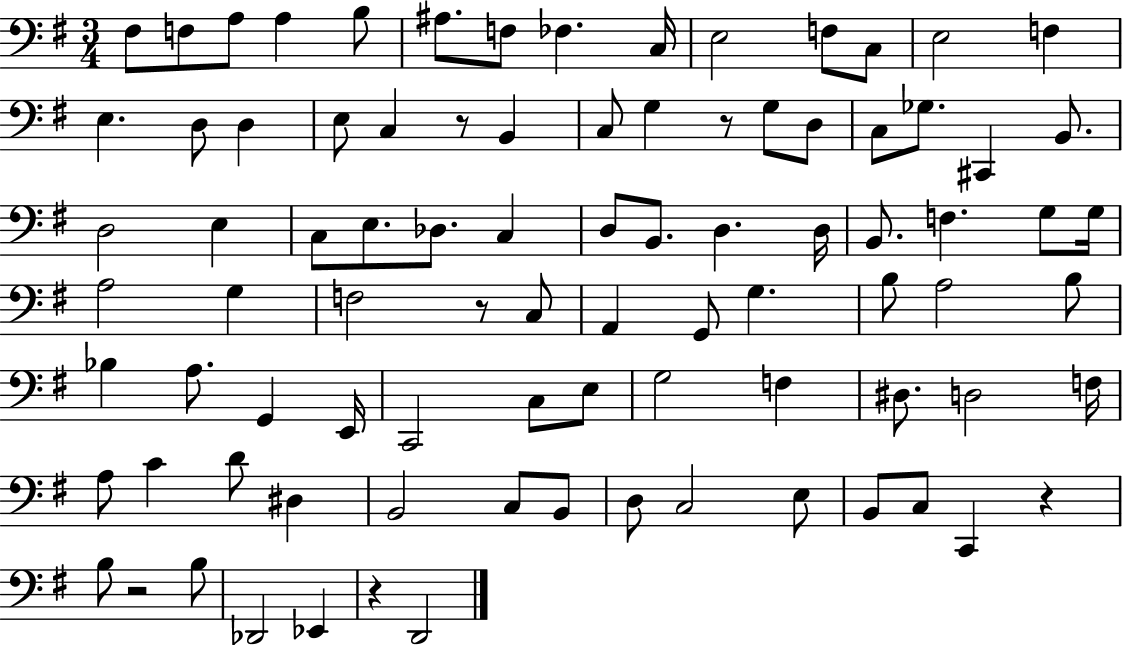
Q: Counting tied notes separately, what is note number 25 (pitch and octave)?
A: C3